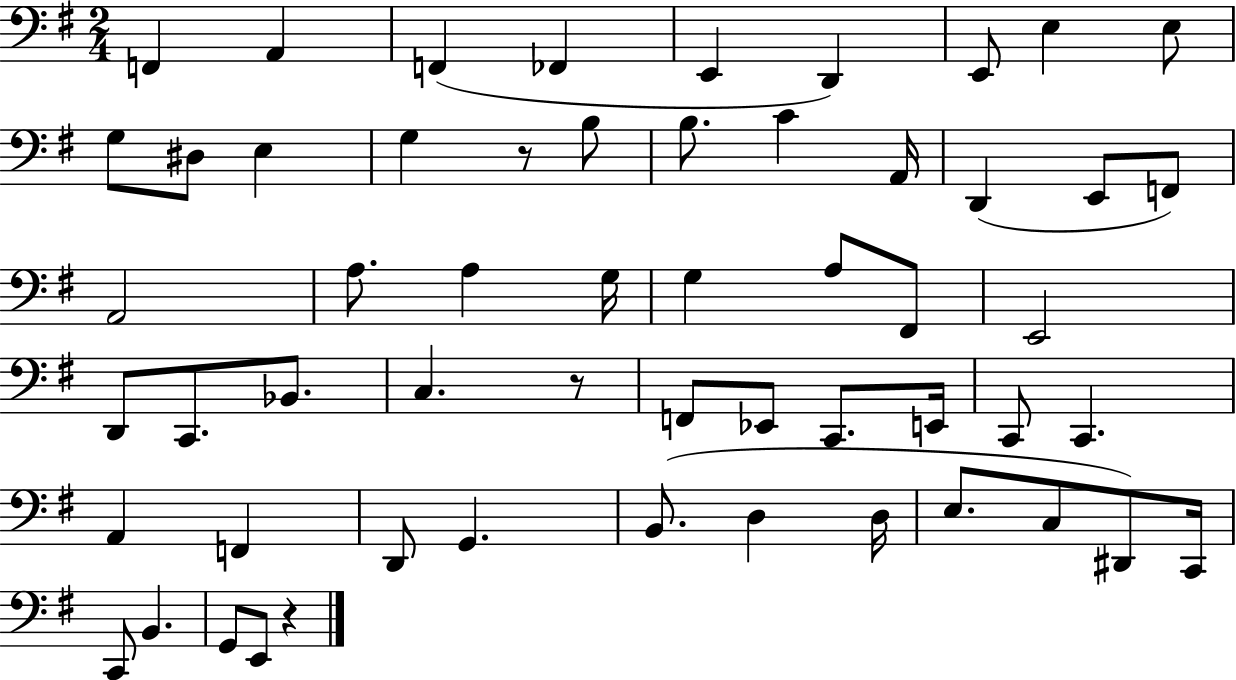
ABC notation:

X:1
T:
M:2/4
L:1/8
K:G clef=bass
=F,,2 A,,2 | (=F,,2 _F,,2 | E,,2 D,,2) | E,, E,2 E, |
G, ^D, E,2 | G,2 z B, | B,3/2 C2 A,,/2 | (D,,2 E,, =F,,) |
A,,4 | A,3/2 A,2 G,/2 | G,2 A, F,, | E,,4 |
D,, C,,3/2 _B,,3/2 | C,3 z | =F,, _E,, C,,3/2 =E,,/2 | C,, C,,3 |
A,,2 =F,,2 | D,, G,,3 | (B,,3/2 D,2 D,/2 | E,3/2 C, ^D,,) C,,/2 |
C,, B,,3 | G,, E,, z2 |]